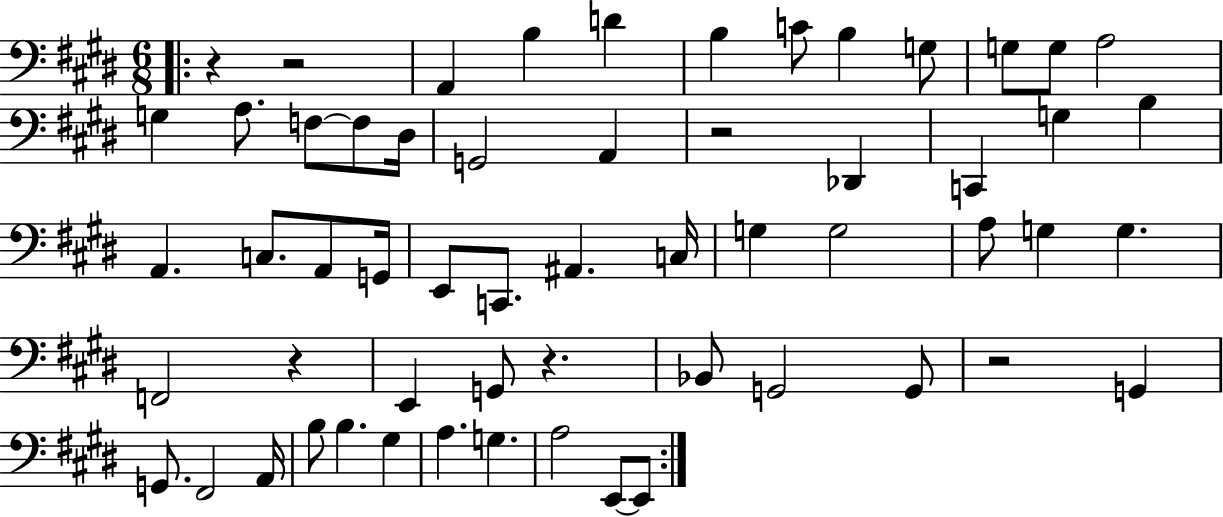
R/q R/h A2/q B3/q D4/q B3/q C4/e B3/q G3/e G3/e G3/e A3/h G3/q A3/e. F3/e F3/e D#3/s G2/h A2/q R/h Db2/q C2/q G3/q B3/q A2/q. C3/e. A2/e G2/s E2/e C2/e. A#2/q. C3/s G3/q G3/h A3/e G3/q G3/q. F2/h R/q E2/q G2/e R/q. Bb2/e G2/h G2/e R/h G2/q G2/e. F#2/h A2/s B3/e B3/q. G#3/q A3/q. G3/q. A3/h E2/e E2/e